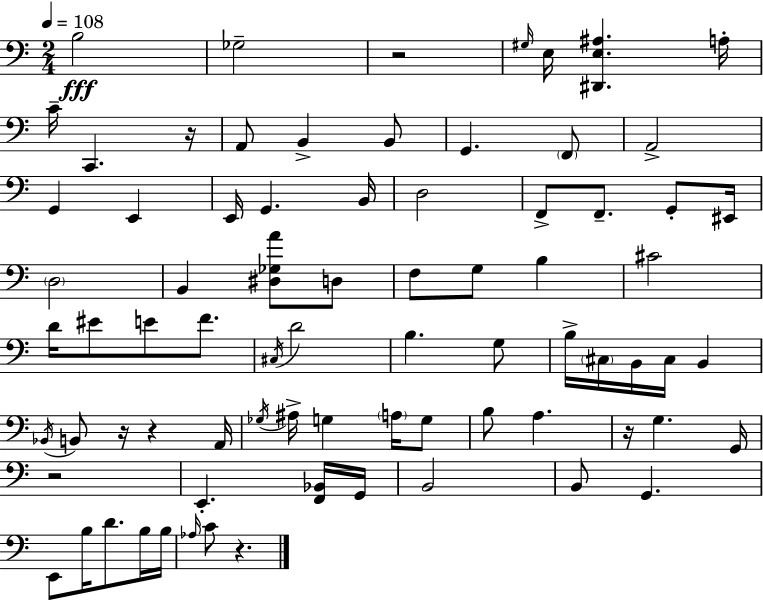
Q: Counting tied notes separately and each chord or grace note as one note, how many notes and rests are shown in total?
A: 77